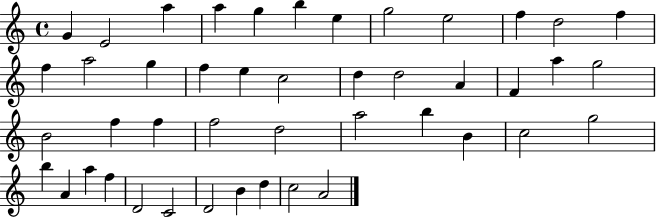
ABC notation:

X:1
T:
M:C
L:1/8
K:C
G2 E4 a2 | a2 g2 b2 e2 | g4 e4 | f2 d4 f2 |
f2 a4 g2 | f2 e2 c4 | d2 d4 A2 | F2 a2 g4 |
B4 f2 f2 | f4 d4 | a4 b2 B2 | c4 g4 |
b2 A2 a2 f2 | D4 C4 | D4 B2 d2 | c4 A4 |]